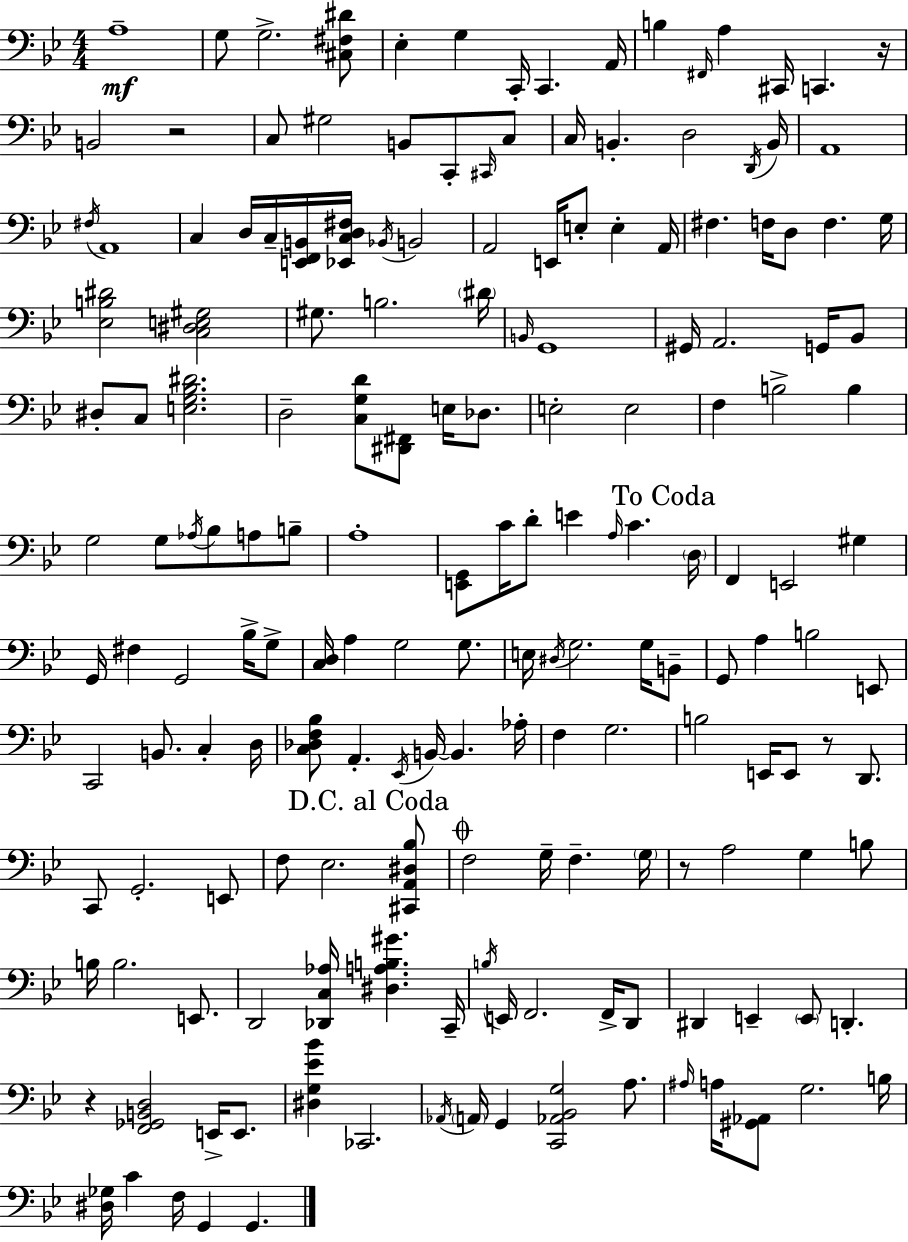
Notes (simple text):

A3/w G3/e G3/h. [C#3,F#3,D#4]/e Eb3/q G3/q C2/s C2/q. A2/s B3/q {F#2/s} A3/q C#2/s C2/q. R/s B2/h R/h C3/e G#3/h B2/e C2/e {C#2/s} C3/e C3/s B2/q. D3/h {D2/s} B2/s A2/w {F#3/s} A2/w C3/q D3/s C3/s [E2,F2,B2]/s [Eb2,C3,D3,F#3]/s {Bb2/s} B2/h A2/h E2/s E3/e E3/q A2/s F#3/q. F3/s D3/e F3/q. G3/s [Eb3,B3,D#4]/h [C3,D#3,E3,G#3]/h G#3/e. B3/h. D#4/s {B2/s} G2/w G#2/s A2/h. G2/s Bb2/e D#3/e C3/e [E3,G3,Bb3,D#4]/h. D3/h [C3,G3,D4]/e [D#2,F#2]/e E3/s Db3/e. E3/h E3/h F3/q B3/h B3/q G3/h G3/e {Ab3/s} Bb3/e A3/e B3/e A3/w [E2,G2]/e C4/s D4/e E4/q {A3/s} C4/q. D3/s F2/q E2/h G#3/q G2/s F#3/q G2/h Bb3/s G3/e [C3,D3]/s A3/q G3/h G3/e. E3/s {D#3/s} G3/h. G3/s B2/e G2/e A3/q B3/h E2/e C2/h B2/e. C3/q D3/s [C3,Db3,F3,Bb3]/e A2/q. {Eb2/s} B2/s B2/q. Ab3/s F3/q G3/h. B3/h E2/s E2/e R/e D2/e. C2/e G2/h. E2/e F3/e Eb3/h. [C#2,A2,D#3,Bb3]/e F3/h G3/s F3/q. G3/s R/e A3/h G3/q B3/e B3/s B3/h. E2/e. D2/h [Db2,C3,Ab3]/s [D#3,A3,B3,G#4]/q. C2/s {B3/s} E2/s F2/h. F2/s D2/e D#2/q E2/q E2/e D2/q. R/q [F2,Gb2,B2,D3]/h E2/s E2/e. [D#3,G3,Eb4,Bb4]/q Cb2/h. {Ab2/s} A2/s G2/q [C2,Ab2,Bb2,G3]/h A3/e. {A#3/s} A3/s [G#2,Ab2]/e G3/h. B3/s [D#3,Gb3]/s C4/q F3/s G2/q G2/q.